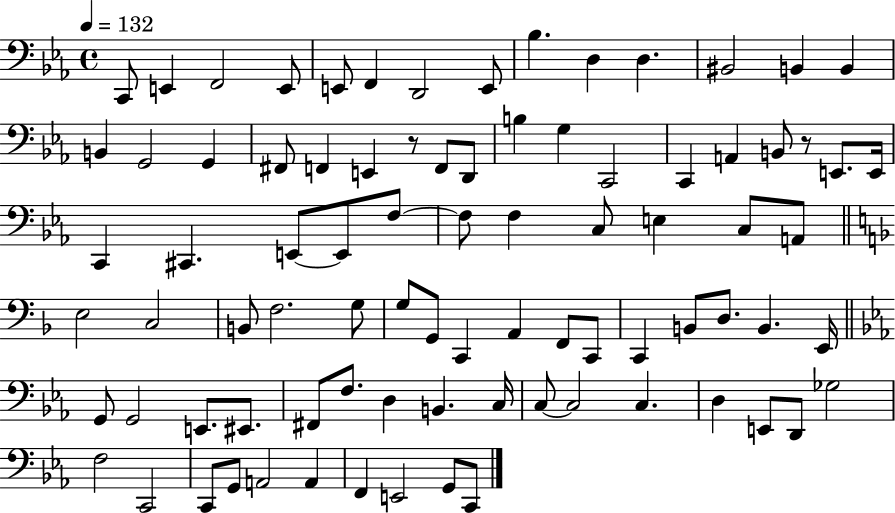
C2/e E2/q F2/h E2/e E2/e F2/q D2/h E2/e Bb3/q. D3/q D3/q. B#2/h B2/q B2/q B2/q G2/h G2/q F#2/e F2/q E2/q R/e F2/e D2/e B3/q G3/q C2/h C2/q A2/q B2/e R/e E2/e. E2/s C2/q C#2/q. E2/e E2/e F3/e F3/e F3/q C3/e E3/q C3/e A2/e E3/h C3/h B2/e F3/h. G3/e G3/e G2/e C2/q A2/q F2/e C2/e C2/q B2/e D3/e. B2/q. E2/s G2/e G2/h E2/e. E#2/e. F#2/e F3/e. D3/q B2/q. C3/s C3/e C3/h C3/q. D3/q E2/e D2/e Gb3/h F3/h C2/h C2/e G2/e A2/h A2/q F2/q E2/h G2/e C2/e